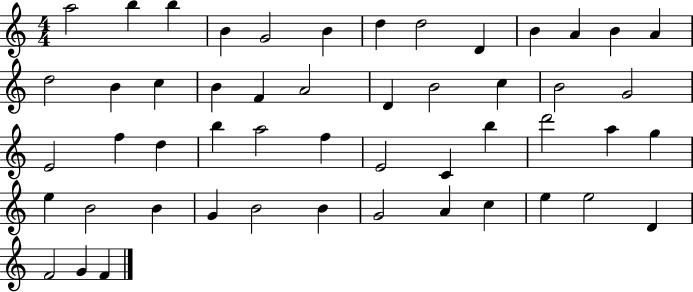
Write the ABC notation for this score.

X:1
T:
M:4/4
L:1/8
K:C
a4 b2 b2 | B2 G4 B2 | d2 d4 D2 | B2 A2 B2 A2 |
d4 B2 c2 | B2 F2 A4 | D2 B4 c2 | B4 G4 |
E4 f2 d2 | b2 a4 f2 | E4 C2 b2 | d'4 a2 g2 |
e2 B4 B2 | G2 B4 B2 | G4 A2 c2 | e2 e4 D2 |
F4 G2 F2 |]